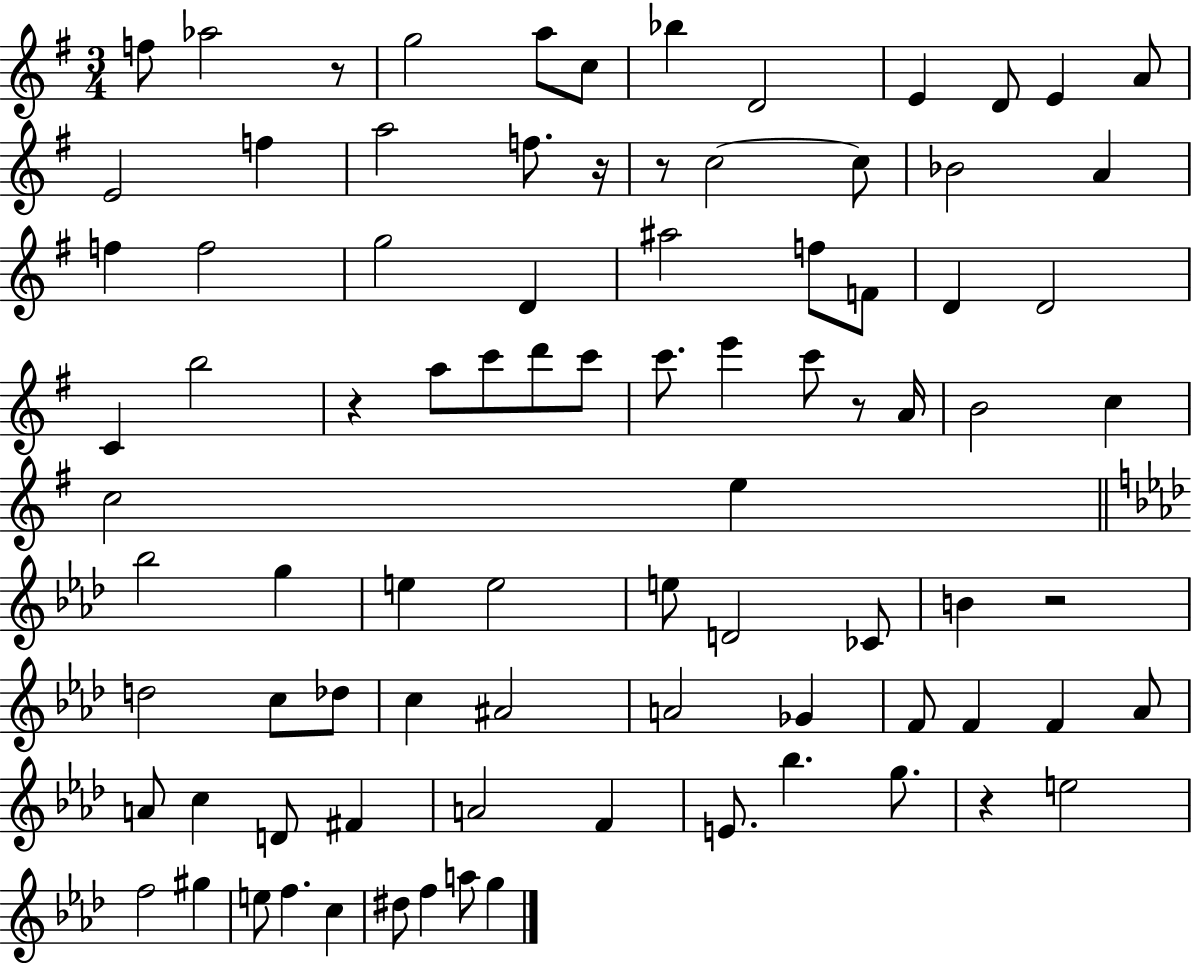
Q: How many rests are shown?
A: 7